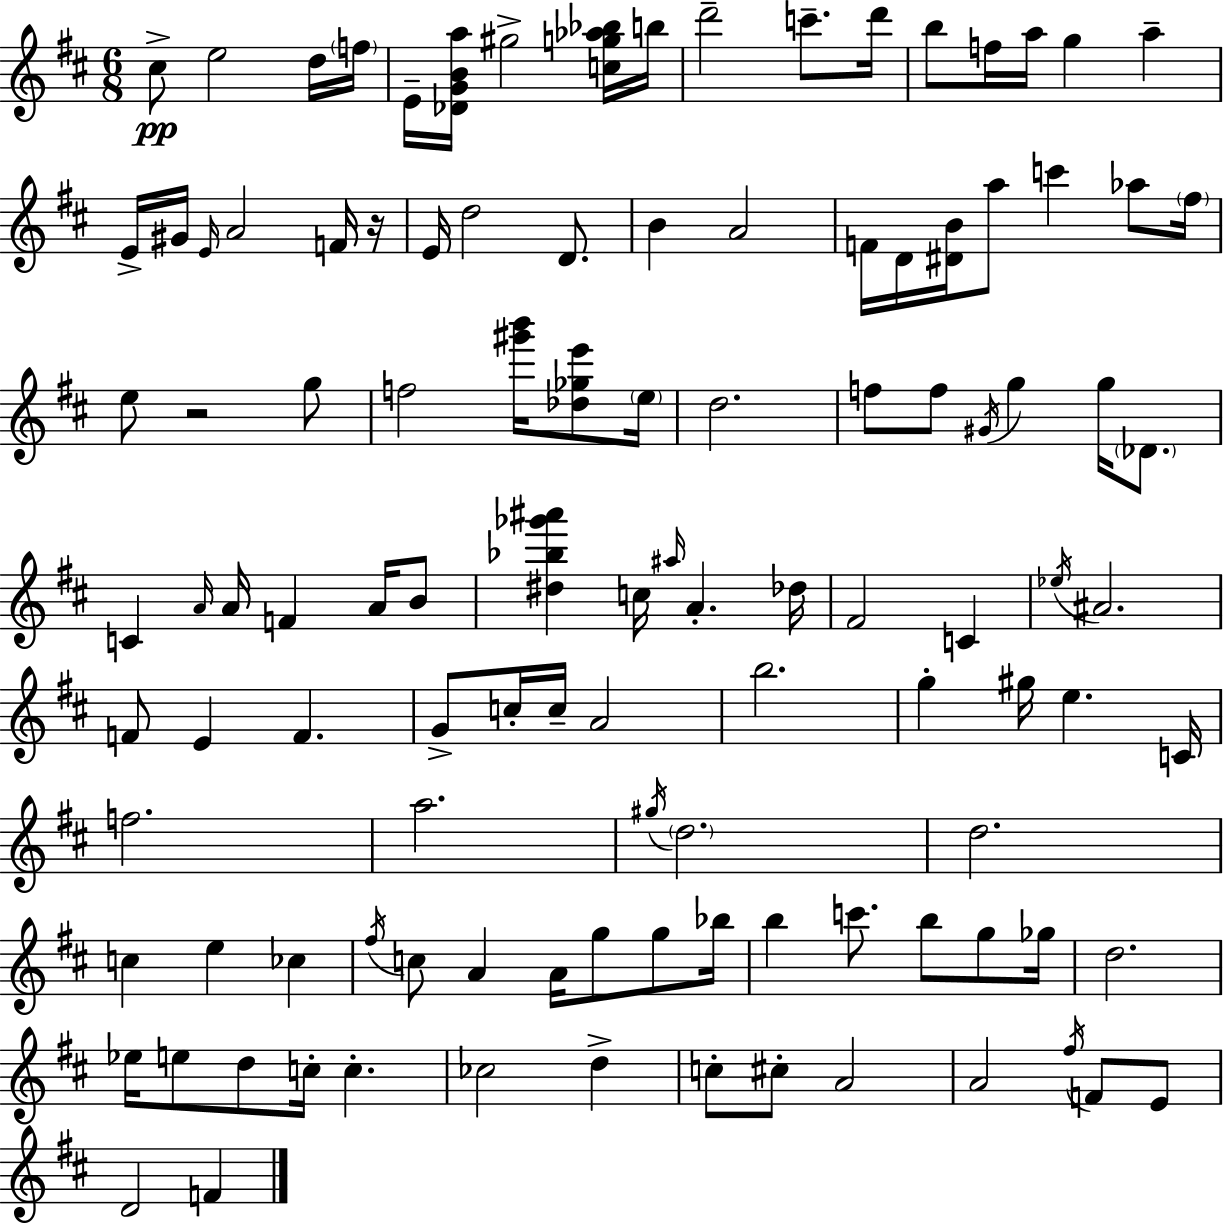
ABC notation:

X:1
T:
M:6/8
L:1/8
K:D
!pp!!accent!c e4 d/2 =f/2 | !tenuto!E/2 [_DGBa]/2 !accent!^g4 [=c=g_a_b]/2 =b/2 | !tenuto!d'4 !tenuto!=c'3/2 d'/2 | b =f/2 a/2 g2 !tenuto!a2 |
!accent!E/2 ^G/2 {E/2} A4 =F/2 z/2 | E/2 d4 D3/2 | B2 A4 | =F/2 D/2 [^DB]/2 a =c'2 _a ^f/2 |
e z4 g | =f4 [^g'b']/2 [_d_ge'] e/2 | d6 | =f =f {/^G/2} =g2 =g/2 _D3/2 |
=C2 {A/2} A/2 =F2 A/2 B | [^d_b_g'^a']2 =c/2 {^a/2} .=A3 _d/2 | F4 =C2 | {/_e/2} ^A6 |
=F E2 =F3 | !accent!G .=c/2 !tenuto!=c/2 A4 | b6 | .g2 ^g/2 e3 =C/2 |
=f6 | a6 | {/^g/2} d6 | d6 |
=c2 e2 _c2 | {/f/2} =c A2 A/2 g g _b/2 | b2 =c'3/2 b g _g/2 | d6 |
_e/2 =e d .=c/2 .=c3 | _c4 !accent!d2 | .=c .^c A4 | A4 {/f/2} =F E |
D4 =F2 |]